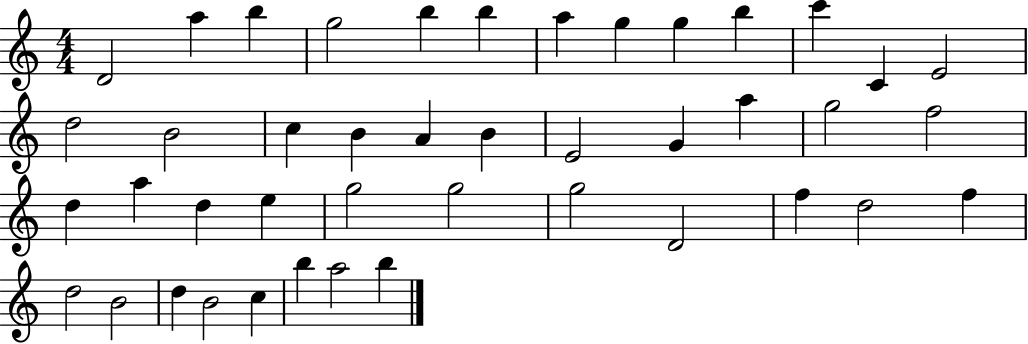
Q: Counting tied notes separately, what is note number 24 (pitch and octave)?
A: F5